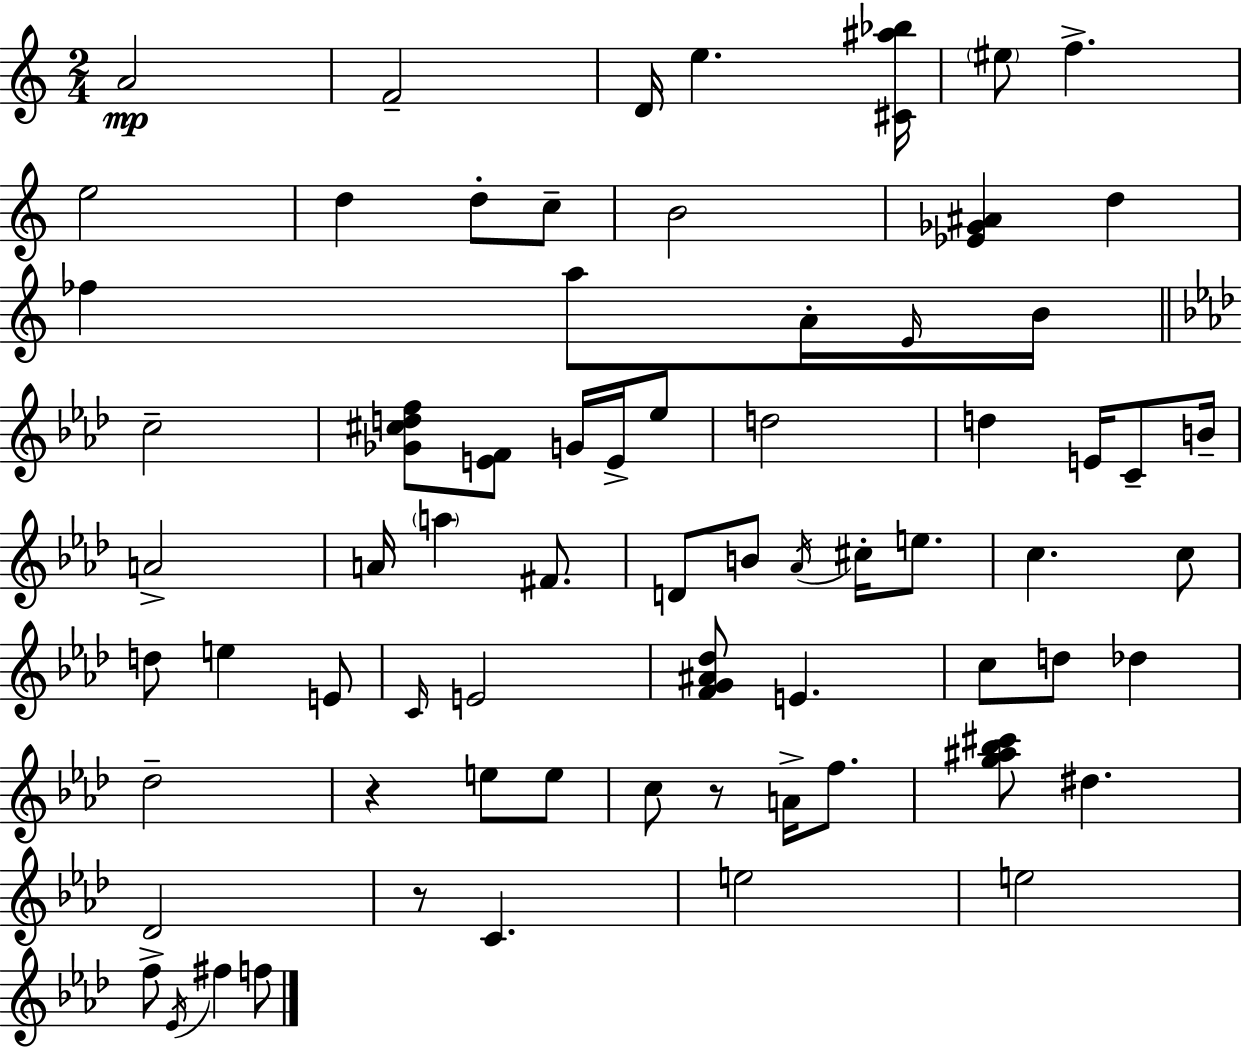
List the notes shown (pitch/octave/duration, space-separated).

A4/h F4/h D4/s E5/q. [C#4,A#5,Bb5]/s E#5/e F5/q. E5/h D5/q D5/e C5/e B4/h [Eb4,Gb4,A#4]/q D5/q Fb5/q A5/e A4/s {E4/s} B4/s C5/h [Gb4,C#5,D5,F5]/e [E4,F4]/e G4/s E4/s Eb5/e D5/h D5/q E4/s C4/e B4/s A4/h A4/s A5/q F#4/e. D4/e B4/e {Ab4/s} C#5/s E5/e. C5/q. C5/e D5/e E5/q E4/e {C4/s} E4/h [F4,G4,A#4,Db5]/e E4/q. C5/e D5/e Db5/q Db5/h R/q E5/e E5/e C5/e R/e A4/s F5/e. [G5,A#5,Bb5,C#6]/e D#5/q. Db4/h R/e C4/q. E5/h E5/h F5/e {Eb4/s} F#5/q F5/e